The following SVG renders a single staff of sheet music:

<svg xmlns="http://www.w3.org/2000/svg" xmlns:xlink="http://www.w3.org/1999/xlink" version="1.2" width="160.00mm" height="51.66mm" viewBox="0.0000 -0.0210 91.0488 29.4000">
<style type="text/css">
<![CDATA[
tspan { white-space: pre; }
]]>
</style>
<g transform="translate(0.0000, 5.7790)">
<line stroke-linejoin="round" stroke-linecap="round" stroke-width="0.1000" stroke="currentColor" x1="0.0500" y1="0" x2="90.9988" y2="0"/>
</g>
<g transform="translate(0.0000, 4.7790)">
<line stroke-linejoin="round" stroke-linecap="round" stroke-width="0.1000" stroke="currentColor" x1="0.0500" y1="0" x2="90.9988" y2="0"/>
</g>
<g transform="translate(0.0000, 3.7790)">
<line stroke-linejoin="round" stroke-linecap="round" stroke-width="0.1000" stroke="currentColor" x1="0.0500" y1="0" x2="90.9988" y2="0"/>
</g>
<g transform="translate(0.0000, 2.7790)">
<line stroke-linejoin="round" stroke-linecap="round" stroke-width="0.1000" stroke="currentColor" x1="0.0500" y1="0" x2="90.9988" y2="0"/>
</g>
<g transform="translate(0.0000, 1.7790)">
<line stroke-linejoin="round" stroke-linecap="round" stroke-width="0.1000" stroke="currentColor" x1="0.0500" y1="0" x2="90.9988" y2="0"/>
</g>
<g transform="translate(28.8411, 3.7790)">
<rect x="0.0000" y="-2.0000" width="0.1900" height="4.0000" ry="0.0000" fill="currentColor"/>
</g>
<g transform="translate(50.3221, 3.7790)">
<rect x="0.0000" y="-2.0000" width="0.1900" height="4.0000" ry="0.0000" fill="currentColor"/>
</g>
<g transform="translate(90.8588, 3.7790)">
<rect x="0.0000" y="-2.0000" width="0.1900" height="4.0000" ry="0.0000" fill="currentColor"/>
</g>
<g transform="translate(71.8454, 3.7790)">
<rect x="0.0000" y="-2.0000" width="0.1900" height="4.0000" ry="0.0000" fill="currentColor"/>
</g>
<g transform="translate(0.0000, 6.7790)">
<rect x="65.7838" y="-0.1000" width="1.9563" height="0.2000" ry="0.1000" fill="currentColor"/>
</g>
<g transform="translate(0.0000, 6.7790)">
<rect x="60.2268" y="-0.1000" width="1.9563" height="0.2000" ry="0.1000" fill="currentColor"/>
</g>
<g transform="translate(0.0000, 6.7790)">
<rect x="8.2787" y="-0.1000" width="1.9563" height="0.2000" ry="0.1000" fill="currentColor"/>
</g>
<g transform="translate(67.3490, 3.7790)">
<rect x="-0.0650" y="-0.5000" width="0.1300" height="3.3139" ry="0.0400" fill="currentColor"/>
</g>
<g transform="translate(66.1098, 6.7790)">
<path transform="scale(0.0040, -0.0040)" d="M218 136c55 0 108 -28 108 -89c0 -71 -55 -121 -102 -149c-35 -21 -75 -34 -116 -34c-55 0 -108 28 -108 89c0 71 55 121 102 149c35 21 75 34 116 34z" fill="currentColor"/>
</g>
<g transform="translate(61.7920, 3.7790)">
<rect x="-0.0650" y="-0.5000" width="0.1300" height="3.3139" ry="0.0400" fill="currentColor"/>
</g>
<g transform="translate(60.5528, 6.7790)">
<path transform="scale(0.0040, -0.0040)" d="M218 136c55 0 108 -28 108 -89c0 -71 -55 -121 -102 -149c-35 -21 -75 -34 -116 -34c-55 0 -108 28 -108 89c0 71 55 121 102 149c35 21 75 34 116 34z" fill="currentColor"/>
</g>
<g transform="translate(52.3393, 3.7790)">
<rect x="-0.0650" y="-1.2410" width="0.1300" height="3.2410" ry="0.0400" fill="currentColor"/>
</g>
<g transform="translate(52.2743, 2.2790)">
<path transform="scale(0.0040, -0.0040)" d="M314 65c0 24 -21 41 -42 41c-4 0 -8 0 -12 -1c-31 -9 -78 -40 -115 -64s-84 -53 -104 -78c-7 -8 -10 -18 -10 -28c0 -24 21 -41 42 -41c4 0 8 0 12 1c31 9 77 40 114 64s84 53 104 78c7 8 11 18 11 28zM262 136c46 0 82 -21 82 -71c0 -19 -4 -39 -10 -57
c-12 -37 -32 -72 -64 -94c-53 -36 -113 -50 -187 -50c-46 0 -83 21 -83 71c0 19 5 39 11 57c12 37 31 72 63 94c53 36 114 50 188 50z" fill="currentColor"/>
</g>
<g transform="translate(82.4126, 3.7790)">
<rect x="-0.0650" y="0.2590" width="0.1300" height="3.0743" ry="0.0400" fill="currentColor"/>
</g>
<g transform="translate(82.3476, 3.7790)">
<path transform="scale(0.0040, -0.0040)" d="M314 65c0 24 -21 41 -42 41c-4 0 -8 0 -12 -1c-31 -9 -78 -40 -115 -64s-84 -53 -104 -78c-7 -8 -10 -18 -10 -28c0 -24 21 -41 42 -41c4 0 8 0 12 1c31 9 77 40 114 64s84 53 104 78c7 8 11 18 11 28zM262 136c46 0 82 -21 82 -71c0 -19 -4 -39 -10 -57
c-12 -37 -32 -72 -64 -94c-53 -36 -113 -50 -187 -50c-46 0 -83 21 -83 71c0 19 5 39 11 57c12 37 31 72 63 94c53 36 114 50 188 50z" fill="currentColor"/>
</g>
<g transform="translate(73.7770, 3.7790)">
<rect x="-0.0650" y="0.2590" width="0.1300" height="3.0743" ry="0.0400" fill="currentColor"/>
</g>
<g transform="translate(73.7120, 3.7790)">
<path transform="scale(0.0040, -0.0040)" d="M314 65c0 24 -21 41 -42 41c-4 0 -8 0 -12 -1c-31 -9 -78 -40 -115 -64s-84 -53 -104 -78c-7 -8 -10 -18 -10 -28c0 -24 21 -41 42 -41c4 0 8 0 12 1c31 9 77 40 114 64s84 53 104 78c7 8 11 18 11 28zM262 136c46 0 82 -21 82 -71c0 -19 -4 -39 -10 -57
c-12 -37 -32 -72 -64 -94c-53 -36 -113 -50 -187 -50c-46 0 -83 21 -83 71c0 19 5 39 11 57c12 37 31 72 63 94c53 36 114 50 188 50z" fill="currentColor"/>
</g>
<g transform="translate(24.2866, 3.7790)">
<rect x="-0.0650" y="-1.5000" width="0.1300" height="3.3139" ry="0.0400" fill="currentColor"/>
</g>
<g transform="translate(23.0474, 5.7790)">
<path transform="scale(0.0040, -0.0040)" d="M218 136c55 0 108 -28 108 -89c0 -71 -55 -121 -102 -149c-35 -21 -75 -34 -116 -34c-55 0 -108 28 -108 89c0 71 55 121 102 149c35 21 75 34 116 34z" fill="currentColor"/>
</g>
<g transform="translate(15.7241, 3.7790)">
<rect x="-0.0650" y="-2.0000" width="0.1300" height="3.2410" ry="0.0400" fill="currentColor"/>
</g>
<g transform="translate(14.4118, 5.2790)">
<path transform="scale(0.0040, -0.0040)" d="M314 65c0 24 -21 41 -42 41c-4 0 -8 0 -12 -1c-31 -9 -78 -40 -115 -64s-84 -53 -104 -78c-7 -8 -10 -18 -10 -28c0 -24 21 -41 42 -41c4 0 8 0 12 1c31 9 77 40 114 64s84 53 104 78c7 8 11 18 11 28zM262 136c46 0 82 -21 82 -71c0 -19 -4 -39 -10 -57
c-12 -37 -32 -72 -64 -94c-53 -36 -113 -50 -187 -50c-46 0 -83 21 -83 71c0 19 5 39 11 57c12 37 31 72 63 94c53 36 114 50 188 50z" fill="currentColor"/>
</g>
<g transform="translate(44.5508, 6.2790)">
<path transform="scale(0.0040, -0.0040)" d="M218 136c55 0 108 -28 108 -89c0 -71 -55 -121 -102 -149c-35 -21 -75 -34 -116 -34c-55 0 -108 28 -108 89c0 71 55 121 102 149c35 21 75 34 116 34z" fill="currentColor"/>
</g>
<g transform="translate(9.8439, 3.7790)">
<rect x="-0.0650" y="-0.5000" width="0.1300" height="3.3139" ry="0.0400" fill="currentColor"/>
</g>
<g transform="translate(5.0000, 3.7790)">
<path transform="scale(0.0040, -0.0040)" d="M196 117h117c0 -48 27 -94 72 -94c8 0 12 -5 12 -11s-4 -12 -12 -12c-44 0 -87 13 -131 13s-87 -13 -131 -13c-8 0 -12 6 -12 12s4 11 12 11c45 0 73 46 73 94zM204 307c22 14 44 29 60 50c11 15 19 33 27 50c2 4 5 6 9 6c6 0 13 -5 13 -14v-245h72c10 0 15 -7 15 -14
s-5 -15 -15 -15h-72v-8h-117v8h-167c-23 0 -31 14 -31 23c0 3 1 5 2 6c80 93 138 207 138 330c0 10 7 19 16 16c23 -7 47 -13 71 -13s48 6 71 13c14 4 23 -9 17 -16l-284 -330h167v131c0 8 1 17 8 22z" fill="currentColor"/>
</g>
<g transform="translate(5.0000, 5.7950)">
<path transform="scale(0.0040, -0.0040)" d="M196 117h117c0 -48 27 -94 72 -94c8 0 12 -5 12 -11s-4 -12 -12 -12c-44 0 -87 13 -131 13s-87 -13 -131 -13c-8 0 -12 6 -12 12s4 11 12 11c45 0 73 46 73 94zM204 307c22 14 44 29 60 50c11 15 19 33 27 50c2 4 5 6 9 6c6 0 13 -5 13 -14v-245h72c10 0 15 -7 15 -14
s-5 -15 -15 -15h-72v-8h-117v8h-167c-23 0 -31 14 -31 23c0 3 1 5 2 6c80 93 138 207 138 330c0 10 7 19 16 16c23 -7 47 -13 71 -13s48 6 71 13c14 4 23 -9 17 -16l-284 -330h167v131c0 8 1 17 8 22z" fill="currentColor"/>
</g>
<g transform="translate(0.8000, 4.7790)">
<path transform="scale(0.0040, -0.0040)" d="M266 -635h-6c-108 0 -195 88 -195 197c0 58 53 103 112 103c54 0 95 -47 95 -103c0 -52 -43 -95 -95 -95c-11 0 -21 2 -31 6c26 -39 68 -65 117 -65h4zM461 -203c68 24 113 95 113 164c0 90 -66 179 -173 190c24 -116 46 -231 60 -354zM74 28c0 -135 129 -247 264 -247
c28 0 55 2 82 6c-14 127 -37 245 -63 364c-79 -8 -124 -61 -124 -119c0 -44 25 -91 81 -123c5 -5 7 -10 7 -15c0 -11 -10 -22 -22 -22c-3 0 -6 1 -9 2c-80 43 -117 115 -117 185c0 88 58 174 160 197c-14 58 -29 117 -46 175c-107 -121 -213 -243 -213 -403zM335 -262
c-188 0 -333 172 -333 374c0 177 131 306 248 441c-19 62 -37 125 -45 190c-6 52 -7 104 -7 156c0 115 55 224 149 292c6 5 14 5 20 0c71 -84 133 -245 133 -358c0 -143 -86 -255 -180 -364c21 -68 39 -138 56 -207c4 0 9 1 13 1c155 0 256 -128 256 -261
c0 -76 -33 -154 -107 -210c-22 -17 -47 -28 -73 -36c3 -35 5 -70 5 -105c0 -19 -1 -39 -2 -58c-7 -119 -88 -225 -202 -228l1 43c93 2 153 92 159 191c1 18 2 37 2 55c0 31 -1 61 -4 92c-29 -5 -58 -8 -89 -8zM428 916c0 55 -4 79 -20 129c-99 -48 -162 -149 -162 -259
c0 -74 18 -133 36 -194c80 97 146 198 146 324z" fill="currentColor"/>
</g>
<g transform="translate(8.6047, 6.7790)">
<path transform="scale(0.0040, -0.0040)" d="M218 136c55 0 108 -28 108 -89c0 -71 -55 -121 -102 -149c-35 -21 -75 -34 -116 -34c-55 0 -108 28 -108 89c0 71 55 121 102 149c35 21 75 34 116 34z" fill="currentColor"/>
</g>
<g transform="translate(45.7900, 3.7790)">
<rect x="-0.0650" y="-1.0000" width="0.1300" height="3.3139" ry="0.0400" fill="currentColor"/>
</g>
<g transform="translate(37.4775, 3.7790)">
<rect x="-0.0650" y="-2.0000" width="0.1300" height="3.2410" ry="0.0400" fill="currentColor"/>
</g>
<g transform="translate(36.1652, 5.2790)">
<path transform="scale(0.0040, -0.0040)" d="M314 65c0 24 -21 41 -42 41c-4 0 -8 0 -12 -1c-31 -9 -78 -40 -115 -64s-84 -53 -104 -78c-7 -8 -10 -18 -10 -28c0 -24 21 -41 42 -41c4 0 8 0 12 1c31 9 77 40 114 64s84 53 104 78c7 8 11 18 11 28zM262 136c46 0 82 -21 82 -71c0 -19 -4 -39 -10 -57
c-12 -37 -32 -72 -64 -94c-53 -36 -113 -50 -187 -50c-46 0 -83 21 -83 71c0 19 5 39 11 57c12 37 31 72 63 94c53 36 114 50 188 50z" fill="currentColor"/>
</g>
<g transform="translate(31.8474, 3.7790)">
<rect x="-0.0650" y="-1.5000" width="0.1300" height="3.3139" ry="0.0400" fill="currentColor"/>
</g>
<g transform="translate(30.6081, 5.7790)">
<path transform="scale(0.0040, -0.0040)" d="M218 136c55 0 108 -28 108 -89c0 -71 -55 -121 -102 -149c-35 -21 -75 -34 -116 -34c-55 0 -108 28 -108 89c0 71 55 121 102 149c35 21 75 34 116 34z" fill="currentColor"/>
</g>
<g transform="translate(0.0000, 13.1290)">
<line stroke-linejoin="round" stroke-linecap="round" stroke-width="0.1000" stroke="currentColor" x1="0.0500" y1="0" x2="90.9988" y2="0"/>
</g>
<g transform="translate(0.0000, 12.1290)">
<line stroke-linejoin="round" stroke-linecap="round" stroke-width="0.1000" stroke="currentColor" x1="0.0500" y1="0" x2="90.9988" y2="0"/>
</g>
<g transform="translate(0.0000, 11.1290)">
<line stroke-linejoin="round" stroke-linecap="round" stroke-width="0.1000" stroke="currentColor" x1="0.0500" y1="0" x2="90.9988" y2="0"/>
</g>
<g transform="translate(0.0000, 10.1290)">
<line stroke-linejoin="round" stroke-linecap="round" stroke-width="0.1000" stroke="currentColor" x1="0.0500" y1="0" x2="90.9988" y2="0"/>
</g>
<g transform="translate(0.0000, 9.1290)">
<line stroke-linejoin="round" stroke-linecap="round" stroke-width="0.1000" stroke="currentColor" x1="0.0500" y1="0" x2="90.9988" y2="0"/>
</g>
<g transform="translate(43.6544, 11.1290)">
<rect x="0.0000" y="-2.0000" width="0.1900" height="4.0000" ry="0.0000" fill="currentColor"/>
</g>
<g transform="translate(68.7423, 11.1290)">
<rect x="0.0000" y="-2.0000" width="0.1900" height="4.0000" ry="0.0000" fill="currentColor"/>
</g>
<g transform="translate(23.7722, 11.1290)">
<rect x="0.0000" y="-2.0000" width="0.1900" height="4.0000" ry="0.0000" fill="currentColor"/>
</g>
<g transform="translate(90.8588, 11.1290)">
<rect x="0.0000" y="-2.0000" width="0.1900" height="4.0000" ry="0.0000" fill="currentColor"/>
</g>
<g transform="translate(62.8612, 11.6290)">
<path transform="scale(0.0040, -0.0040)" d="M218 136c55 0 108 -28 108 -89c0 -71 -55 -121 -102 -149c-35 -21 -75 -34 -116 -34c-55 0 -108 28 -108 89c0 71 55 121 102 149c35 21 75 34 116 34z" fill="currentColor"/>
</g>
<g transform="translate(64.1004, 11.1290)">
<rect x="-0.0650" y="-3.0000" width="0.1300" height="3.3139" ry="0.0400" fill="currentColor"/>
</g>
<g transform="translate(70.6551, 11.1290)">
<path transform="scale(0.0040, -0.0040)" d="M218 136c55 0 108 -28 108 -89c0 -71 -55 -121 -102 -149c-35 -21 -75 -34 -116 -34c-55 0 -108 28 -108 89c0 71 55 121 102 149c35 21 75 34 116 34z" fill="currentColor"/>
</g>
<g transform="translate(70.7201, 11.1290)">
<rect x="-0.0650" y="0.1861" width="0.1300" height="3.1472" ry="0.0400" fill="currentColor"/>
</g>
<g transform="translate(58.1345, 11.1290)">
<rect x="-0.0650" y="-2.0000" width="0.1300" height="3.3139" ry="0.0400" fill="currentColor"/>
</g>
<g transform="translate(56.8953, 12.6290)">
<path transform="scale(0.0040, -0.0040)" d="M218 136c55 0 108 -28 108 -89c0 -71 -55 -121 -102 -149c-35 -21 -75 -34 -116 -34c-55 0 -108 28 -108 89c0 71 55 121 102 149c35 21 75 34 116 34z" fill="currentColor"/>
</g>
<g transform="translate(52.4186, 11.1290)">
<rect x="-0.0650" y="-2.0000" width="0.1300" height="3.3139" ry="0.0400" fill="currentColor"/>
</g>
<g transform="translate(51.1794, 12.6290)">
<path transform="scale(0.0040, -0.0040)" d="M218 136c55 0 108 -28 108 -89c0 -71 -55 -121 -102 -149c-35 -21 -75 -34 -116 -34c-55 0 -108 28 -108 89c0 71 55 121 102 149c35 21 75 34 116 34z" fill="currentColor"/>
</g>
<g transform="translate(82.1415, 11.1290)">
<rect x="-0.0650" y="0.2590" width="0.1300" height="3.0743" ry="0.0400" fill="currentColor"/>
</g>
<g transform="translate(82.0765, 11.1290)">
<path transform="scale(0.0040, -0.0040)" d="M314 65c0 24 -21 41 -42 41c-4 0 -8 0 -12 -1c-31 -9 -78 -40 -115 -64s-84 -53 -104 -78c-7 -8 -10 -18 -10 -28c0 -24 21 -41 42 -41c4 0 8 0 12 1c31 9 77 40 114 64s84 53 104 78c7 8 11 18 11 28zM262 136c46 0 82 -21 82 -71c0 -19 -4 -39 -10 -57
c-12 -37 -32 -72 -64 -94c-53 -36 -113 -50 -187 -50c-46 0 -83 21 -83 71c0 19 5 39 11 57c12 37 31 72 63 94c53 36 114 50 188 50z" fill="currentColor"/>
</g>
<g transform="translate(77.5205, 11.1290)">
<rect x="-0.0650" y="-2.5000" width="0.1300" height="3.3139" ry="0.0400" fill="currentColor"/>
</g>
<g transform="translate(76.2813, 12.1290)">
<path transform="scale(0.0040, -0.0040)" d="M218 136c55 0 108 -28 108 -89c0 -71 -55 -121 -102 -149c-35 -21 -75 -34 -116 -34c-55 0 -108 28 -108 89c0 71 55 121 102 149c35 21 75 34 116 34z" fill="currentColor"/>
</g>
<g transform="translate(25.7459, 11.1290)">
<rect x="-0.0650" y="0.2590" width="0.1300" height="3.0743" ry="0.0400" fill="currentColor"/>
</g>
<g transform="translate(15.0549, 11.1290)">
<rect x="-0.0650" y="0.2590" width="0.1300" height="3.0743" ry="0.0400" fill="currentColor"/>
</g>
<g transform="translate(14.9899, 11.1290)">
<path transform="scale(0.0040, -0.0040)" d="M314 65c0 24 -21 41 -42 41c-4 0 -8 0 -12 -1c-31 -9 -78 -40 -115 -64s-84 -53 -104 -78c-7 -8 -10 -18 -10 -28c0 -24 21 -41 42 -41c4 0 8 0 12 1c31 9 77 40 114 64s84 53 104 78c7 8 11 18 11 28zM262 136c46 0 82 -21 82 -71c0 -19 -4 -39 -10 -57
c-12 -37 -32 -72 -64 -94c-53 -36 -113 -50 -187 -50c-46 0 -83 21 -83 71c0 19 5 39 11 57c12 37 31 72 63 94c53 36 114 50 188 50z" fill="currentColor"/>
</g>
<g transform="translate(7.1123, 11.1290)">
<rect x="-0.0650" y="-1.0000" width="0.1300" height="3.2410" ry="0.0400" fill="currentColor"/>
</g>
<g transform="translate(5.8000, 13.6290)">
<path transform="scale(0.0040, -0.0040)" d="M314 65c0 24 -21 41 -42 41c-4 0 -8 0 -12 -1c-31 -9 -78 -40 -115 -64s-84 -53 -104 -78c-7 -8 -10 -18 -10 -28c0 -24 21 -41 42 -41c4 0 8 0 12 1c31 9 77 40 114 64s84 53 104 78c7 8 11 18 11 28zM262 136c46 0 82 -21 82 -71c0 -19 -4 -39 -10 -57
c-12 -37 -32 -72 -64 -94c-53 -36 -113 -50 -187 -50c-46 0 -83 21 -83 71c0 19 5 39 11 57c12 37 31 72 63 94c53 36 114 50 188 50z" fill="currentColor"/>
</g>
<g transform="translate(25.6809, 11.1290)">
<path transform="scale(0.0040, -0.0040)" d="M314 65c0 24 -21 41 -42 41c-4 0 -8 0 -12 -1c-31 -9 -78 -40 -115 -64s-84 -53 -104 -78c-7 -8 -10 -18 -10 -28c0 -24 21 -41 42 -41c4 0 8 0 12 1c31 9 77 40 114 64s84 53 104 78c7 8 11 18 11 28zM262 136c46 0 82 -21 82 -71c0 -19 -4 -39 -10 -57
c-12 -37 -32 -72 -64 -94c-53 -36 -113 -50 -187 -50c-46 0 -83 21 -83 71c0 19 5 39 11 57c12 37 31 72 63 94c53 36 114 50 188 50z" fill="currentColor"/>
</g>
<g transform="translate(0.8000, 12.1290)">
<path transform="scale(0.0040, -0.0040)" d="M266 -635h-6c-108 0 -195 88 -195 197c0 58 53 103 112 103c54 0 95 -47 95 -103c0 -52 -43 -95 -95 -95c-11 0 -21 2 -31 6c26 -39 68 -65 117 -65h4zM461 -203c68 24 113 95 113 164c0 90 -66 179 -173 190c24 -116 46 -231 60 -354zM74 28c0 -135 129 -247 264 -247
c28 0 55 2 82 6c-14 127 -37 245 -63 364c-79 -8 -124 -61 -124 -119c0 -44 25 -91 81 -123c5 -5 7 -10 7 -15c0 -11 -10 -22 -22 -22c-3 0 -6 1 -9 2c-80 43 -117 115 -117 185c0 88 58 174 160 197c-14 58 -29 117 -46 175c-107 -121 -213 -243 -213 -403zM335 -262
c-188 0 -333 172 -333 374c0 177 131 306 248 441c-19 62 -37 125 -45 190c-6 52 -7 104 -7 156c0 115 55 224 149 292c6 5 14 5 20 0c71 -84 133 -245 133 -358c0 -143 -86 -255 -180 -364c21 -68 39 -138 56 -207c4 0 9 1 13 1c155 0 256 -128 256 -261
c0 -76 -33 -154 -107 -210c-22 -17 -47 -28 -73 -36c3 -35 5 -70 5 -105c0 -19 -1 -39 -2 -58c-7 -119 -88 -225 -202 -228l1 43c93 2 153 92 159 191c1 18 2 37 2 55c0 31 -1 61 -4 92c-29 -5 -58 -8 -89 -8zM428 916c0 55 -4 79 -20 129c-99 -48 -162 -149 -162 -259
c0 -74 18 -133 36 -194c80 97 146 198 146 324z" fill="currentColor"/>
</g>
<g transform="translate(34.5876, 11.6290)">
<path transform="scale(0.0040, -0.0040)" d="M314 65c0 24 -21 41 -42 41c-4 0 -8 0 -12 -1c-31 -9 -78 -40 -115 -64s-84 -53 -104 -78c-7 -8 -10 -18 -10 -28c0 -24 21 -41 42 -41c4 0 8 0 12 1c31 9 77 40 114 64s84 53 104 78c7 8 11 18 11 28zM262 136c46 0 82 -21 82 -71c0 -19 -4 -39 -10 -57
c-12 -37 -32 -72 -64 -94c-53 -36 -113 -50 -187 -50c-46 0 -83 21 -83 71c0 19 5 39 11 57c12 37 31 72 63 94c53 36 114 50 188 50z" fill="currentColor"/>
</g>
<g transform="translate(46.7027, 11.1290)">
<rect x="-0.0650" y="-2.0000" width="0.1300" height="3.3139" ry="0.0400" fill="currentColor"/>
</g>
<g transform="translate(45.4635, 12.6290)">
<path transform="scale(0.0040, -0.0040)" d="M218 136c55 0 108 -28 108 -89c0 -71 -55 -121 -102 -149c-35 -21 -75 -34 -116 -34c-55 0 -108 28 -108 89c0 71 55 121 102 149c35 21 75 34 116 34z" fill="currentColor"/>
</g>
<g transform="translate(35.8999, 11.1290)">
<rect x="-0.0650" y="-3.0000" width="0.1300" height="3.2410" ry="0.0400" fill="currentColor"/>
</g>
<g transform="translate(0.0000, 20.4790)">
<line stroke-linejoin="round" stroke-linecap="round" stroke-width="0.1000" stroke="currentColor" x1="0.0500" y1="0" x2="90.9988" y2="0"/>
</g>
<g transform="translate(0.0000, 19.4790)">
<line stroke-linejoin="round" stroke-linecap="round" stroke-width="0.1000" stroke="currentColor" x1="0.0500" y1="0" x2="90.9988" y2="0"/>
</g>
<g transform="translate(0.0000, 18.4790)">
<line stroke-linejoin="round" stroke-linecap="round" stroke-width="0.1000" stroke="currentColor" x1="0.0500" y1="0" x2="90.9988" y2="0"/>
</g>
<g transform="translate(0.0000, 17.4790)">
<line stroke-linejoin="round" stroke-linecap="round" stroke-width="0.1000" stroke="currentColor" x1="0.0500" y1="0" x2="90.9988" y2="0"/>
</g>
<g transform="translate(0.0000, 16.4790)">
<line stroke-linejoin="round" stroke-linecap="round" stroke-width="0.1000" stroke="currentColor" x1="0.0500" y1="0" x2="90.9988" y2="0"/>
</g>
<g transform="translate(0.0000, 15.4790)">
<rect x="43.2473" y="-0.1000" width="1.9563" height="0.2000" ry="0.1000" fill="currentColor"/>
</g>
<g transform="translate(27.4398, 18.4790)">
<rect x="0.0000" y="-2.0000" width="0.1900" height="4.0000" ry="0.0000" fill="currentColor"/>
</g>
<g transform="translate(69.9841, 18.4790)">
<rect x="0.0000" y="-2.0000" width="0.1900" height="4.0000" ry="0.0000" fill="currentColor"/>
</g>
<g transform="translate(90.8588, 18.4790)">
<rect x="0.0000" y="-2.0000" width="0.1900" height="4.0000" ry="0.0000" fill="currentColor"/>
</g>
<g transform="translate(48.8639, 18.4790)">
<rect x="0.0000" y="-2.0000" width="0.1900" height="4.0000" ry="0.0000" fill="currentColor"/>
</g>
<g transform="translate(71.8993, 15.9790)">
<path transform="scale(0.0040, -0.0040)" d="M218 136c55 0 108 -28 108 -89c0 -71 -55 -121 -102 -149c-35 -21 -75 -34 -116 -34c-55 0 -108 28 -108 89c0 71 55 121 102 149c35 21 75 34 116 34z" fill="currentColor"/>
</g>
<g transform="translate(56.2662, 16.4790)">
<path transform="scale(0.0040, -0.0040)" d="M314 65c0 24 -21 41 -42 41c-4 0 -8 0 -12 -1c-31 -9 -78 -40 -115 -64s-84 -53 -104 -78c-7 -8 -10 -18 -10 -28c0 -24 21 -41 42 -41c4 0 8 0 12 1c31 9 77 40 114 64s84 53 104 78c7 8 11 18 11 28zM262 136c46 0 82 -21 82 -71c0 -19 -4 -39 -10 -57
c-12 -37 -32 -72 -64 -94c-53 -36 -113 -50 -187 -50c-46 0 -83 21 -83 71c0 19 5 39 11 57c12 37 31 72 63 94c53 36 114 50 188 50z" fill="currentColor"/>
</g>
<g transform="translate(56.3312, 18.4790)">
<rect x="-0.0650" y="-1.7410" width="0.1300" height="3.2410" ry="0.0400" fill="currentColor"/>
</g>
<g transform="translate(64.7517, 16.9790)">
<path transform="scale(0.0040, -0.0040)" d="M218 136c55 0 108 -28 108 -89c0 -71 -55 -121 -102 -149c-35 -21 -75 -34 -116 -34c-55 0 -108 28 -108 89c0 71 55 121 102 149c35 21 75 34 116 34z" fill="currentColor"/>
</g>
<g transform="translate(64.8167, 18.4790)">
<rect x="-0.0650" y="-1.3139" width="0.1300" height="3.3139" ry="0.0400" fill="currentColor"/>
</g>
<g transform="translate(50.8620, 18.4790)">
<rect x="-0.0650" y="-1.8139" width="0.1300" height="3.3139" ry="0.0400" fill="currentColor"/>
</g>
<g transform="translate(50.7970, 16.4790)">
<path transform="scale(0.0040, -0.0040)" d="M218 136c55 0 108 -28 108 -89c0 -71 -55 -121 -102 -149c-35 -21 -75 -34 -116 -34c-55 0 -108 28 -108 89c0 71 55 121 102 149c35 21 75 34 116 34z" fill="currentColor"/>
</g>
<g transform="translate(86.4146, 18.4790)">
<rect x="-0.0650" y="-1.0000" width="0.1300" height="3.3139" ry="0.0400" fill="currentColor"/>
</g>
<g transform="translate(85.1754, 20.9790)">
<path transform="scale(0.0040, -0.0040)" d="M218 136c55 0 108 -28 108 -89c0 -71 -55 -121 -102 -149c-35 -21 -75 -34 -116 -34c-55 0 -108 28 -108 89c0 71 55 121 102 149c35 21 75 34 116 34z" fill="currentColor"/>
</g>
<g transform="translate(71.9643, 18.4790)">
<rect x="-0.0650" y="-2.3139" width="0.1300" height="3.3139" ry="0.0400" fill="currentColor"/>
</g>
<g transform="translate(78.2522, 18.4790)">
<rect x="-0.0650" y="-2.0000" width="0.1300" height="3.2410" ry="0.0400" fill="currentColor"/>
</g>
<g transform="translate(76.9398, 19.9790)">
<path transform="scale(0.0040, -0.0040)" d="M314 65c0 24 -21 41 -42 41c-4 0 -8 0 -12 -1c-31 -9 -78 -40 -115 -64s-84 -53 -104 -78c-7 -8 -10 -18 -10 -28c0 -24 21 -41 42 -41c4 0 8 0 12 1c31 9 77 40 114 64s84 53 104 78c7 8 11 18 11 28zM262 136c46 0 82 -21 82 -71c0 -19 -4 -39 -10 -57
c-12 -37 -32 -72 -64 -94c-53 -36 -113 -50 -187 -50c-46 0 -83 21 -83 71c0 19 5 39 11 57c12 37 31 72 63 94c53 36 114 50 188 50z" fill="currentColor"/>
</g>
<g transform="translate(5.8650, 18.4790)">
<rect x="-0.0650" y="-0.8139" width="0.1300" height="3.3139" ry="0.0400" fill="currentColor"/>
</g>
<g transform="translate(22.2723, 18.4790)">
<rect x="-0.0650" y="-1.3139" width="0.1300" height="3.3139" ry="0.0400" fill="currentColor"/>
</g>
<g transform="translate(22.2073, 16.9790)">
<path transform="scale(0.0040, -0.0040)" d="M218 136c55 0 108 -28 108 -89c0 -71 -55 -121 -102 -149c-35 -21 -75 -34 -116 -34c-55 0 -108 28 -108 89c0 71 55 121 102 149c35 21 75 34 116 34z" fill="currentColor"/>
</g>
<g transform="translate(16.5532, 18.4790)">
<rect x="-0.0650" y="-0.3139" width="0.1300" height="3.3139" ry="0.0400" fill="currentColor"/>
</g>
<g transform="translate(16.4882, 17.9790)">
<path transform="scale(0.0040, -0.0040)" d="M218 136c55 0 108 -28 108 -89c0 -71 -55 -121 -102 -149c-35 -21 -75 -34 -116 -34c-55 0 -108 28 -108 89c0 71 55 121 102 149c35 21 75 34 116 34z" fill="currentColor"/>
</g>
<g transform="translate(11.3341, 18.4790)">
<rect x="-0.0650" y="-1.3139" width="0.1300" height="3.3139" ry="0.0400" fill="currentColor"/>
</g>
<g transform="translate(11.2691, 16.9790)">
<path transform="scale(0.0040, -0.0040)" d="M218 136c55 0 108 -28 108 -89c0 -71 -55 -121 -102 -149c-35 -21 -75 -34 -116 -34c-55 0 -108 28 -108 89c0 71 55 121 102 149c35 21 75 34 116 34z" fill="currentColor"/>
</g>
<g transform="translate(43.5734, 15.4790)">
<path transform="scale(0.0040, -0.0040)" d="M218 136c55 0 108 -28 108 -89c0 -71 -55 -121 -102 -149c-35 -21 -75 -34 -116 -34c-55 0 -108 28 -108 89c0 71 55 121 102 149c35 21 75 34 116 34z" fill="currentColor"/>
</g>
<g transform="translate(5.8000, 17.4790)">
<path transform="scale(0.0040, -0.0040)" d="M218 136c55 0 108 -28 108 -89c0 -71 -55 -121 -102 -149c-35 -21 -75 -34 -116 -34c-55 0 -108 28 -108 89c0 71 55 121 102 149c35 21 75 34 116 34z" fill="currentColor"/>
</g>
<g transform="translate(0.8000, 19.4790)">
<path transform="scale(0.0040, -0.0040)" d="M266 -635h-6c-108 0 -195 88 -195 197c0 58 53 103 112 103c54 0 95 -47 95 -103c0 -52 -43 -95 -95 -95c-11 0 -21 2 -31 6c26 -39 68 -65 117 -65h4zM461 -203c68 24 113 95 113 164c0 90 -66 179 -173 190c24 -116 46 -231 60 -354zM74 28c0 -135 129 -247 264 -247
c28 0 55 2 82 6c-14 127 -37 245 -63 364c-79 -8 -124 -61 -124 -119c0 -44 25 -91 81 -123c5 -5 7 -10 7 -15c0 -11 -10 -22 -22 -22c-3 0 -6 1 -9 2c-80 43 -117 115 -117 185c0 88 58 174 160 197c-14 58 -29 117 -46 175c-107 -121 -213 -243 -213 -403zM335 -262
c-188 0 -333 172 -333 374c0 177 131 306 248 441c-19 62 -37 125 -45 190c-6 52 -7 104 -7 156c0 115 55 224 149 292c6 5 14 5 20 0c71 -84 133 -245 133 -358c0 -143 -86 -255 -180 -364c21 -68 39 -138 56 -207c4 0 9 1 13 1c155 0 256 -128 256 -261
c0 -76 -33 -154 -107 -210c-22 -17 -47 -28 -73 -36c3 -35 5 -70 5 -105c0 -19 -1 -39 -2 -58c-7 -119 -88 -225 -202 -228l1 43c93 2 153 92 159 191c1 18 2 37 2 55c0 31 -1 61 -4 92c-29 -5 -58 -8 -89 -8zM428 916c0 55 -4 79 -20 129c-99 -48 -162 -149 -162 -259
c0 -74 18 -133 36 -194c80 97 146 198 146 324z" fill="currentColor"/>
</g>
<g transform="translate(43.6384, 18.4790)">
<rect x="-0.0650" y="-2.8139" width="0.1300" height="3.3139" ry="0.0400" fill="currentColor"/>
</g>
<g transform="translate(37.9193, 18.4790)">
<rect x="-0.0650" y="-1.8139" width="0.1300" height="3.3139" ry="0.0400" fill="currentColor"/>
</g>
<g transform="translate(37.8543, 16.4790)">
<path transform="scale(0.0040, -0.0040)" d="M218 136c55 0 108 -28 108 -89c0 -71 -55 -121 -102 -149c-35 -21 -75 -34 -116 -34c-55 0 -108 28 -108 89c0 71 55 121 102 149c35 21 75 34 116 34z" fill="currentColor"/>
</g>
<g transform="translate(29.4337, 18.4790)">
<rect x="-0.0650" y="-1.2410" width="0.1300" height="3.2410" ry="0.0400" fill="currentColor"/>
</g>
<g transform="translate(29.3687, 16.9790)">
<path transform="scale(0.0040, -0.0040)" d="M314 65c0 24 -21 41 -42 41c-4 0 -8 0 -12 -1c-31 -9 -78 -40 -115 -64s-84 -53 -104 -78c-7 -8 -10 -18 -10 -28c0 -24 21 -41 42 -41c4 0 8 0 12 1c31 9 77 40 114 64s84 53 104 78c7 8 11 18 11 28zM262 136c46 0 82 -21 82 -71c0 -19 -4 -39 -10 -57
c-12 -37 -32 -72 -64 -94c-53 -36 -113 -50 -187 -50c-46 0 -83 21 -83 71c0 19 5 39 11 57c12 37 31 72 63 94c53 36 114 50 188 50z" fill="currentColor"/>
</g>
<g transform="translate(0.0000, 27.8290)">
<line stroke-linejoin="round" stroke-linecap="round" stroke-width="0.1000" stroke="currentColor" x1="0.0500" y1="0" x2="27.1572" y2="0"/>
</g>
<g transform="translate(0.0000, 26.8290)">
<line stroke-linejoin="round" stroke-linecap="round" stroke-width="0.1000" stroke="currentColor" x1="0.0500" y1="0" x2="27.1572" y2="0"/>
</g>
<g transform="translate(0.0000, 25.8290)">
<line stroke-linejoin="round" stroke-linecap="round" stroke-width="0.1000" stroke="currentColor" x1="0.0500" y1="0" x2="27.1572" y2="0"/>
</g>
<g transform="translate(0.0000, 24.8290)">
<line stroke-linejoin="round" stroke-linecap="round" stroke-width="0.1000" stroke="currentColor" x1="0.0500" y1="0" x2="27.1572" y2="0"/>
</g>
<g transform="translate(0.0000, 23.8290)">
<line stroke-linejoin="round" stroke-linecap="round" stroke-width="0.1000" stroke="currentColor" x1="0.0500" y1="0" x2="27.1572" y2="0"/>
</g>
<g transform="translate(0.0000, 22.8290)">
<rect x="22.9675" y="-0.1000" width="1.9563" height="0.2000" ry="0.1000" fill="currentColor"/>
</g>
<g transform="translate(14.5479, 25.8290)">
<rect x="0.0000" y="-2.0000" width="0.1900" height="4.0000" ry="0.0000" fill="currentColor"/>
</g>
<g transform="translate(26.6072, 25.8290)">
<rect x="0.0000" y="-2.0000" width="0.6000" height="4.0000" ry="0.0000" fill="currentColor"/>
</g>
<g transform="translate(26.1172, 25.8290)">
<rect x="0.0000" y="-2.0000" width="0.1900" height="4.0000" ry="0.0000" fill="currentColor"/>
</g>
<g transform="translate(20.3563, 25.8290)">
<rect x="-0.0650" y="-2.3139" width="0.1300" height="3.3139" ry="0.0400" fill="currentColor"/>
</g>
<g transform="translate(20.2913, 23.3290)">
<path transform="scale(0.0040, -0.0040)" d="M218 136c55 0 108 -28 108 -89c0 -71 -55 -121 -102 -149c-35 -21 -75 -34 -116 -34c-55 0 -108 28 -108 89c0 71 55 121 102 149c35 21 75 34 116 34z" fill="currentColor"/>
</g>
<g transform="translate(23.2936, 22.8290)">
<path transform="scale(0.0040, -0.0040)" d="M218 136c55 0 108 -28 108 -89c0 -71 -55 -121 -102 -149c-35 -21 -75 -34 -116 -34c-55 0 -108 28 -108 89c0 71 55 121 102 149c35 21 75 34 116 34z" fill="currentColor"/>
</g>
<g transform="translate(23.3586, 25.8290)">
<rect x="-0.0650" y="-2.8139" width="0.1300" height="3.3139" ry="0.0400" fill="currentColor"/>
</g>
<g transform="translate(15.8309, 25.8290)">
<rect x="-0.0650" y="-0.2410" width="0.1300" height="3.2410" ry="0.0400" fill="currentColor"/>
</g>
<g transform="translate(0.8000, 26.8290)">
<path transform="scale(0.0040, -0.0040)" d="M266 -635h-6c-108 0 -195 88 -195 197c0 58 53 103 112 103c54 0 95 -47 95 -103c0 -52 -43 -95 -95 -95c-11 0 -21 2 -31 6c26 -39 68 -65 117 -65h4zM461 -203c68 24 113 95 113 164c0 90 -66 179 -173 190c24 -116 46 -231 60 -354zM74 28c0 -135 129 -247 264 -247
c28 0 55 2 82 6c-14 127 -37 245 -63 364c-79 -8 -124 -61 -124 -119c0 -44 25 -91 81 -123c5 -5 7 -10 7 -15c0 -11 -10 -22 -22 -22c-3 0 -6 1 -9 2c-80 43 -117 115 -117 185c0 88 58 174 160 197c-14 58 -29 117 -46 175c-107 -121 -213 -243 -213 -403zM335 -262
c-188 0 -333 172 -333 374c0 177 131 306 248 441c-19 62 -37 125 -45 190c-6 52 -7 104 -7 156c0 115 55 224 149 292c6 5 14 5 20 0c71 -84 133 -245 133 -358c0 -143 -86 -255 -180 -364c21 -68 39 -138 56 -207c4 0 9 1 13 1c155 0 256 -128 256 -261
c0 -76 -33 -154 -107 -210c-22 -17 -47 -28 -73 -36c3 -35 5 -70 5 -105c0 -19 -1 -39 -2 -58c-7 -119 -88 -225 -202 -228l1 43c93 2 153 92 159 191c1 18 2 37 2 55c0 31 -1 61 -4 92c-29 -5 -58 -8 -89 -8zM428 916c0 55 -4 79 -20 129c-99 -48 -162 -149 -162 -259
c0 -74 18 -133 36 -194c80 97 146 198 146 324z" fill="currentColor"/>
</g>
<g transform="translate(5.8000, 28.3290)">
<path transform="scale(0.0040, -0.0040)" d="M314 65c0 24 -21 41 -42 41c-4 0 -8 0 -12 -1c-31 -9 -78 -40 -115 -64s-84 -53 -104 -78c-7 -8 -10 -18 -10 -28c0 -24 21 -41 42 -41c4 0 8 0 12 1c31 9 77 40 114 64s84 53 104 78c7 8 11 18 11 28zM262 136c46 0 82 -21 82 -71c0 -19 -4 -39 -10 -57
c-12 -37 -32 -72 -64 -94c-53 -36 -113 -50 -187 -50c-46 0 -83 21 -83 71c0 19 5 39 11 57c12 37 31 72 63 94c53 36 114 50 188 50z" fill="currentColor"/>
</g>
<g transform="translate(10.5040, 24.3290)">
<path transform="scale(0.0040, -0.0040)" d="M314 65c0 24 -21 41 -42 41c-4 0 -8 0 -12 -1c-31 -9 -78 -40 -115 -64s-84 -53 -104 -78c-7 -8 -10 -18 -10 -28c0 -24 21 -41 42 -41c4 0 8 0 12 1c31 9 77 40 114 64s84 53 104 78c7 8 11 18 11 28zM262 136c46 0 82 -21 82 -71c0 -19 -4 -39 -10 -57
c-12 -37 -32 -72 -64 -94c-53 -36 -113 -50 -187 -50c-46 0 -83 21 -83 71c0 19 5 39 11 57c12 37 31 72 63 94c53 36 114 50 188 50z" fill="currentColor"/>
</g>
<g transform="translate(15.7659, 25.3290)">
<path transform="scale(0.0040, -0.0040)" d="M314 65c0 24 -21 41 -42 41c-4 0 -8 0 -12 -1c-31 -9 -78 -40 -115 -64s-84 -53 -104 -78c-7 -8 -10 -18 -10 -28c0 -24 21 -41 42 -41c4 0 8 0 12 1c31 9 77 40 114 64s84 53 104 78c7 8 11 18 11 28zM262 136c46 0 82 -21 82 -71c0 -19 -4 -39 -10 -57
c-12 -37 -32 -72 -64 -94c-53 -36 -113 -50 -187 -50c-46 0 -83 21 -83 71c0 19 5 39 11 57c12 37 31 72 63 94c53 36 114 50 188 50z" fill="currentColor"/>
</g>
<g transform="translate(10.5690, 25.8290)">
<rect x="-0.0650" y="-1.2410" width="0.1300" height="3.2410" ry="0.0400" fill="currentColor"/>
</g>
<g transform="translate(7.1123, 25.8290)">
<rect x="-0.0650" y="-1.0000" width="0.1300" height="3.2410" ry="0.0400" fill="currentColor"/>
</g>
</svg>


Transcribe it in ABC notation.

X:1
T:
M:4/4
L:1/8
K:C
C2 F4 E2 | E2 F4 D2 | e4 C2 C2 | B4 B4 |
D4 B4 | B4 A4 | F2 F2 F2 A2 | B2 G2 B4 |
d2 e2 c2 e2 | e4 f2 a2 | f2 f4 e2 | g2 F4 D2 |
D4 e4 | c4 g2 a2 |]